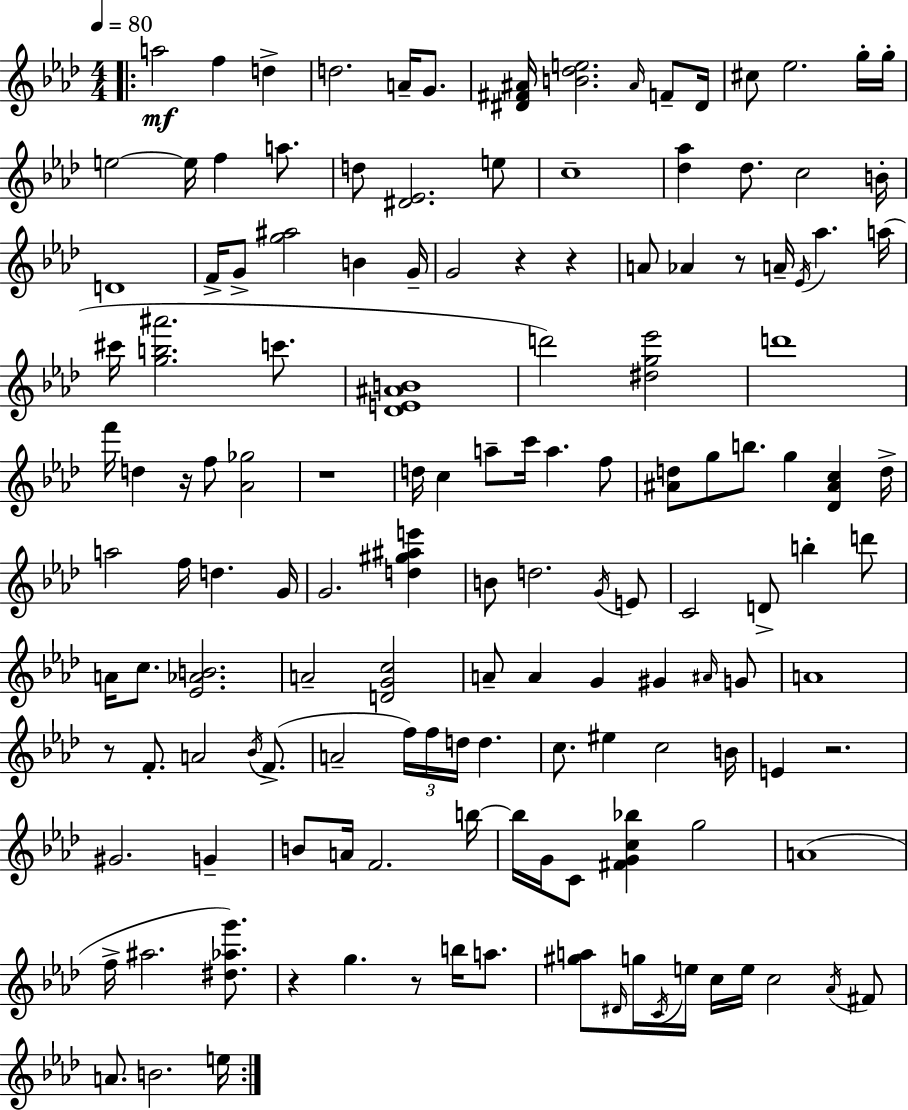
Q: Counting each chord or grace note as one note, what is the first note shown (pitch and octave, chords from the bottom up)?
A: A5